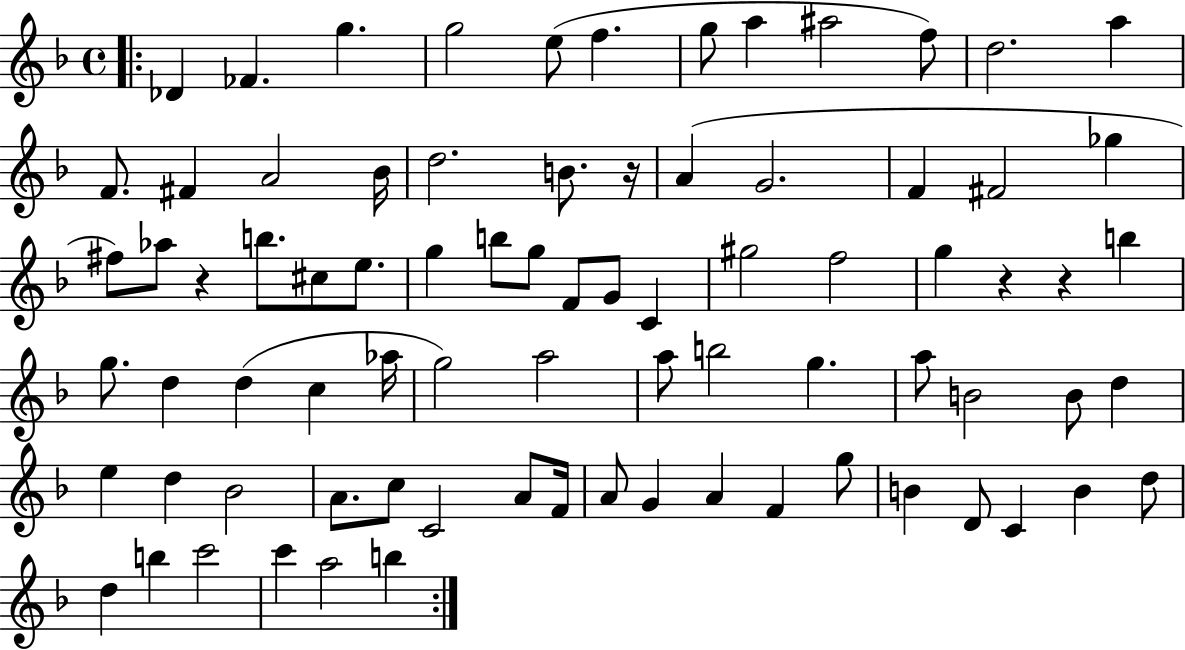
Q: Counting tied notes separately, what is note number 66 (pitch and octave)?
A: B4